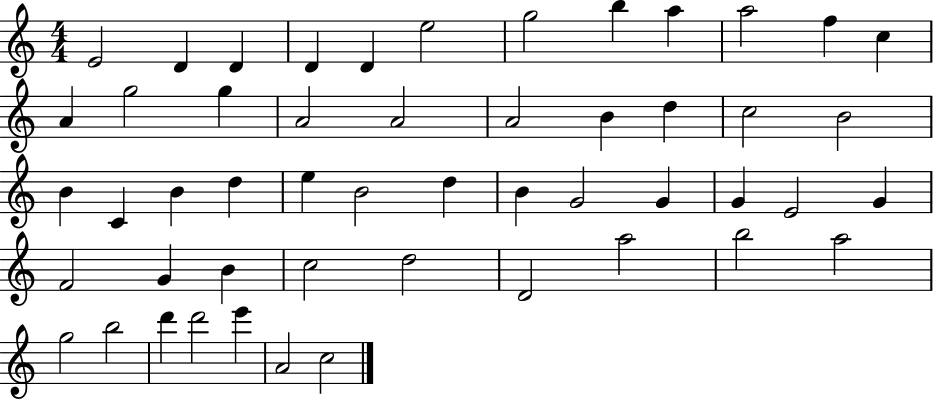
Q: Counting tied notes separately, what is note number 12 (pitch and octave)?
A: C5